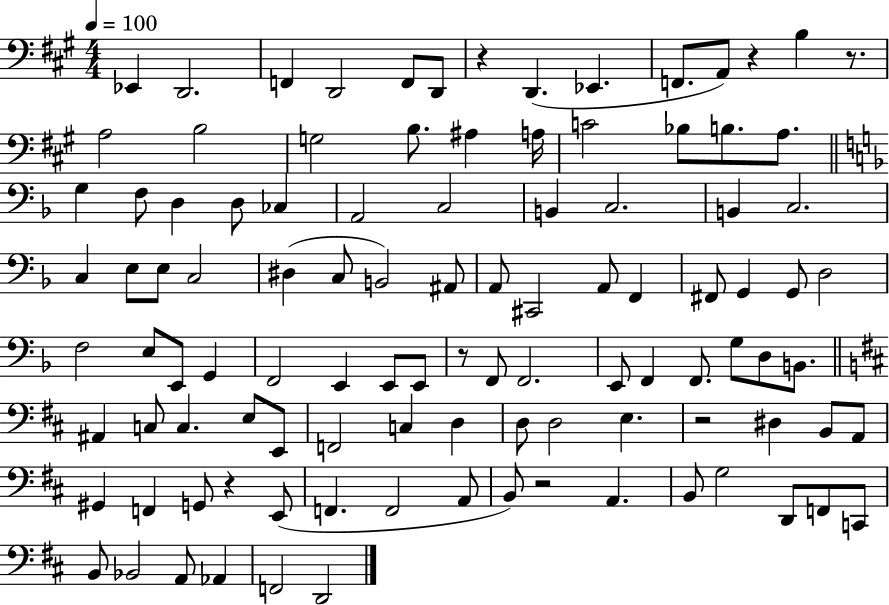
Eb2/q D2/h. F2/q D2/h F2/e D2/e R/q D2/q. Eb2/q. F2/e. A2/e R/q B3/q R/e. A3/h B3/h G3/h B3/e. A#3/q A3/s C4/h Bb3/e B3/e. A3/e. G3/q F3/e D3/q D3/e Cb3/q A2/h C3/h B2/q C3/h. B2/q C3/h. C3/q E3/e E3/e C3/h D#3/q C3/e B2/h A#2/e A2/e C#2/h A2/e F2/q F#2/e G2/q G2/e D3/h F3/h E3/e E2/e G2/q F2/h E2/q E2/e E2/e R/e F2/e F2/h. E2/e F2/q F2/e. G3/e D3/e B2/e. A#2/q C3/e C3/q. E3/e E2/e F2/h C3/q D3/q D3/e D3/h E3/q. R/h D#3/q B2/e A2/e G#2/q F2/q G2/e R/q E2/e F2/q. F2/h A2/e B2/e R/h A2/q. B2/e G3/h D2/e F2/e C2/e B2/e Bb2/h A2/e Ab2/q F2/h D2/h